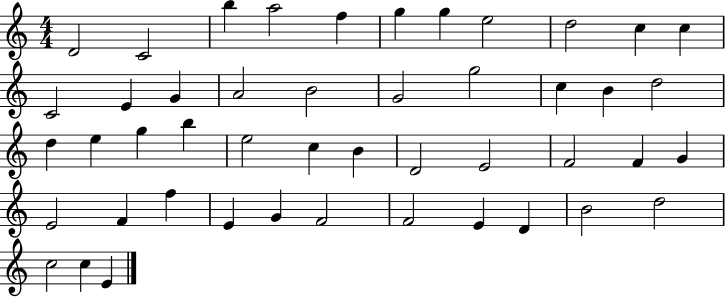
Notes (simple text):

D4/h C4/h B5/q A5/h F5/q G5/q G5/q E5/h D5/h C5/q C5/q C4/h E4/q G4/q A4/h B4/h G4/h G5/h C5/q B4/q D5/h D5/q E5/q G5/q B5/q E5/h C5/q B4/q D4/h E4/h F4/h F4/q G4/q E4/h F4/q F5/q E4/q G4/q F4/h F4/h E4/q D4/q B4/h D5/h C5/h C5/q E4/q